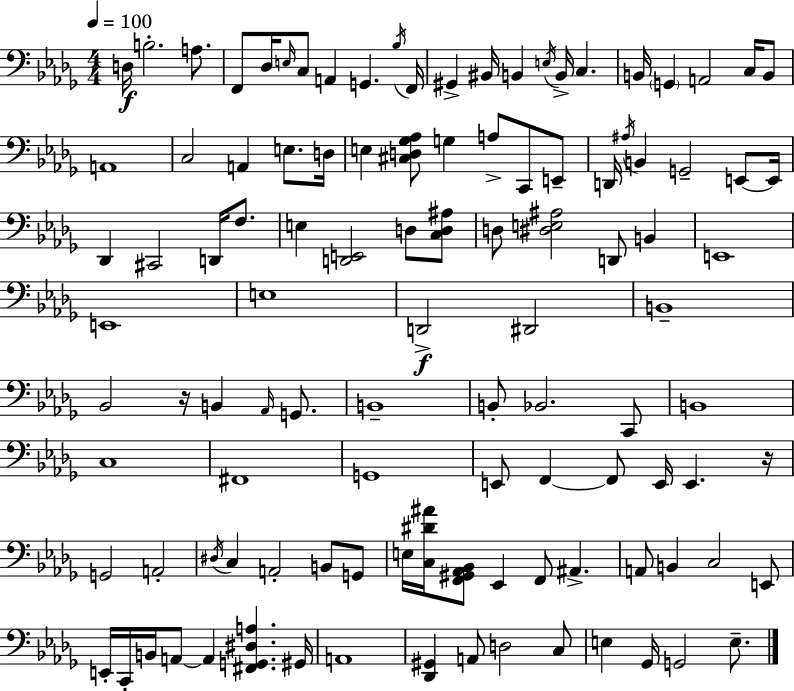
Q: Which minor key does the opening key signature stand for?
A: Bb minor